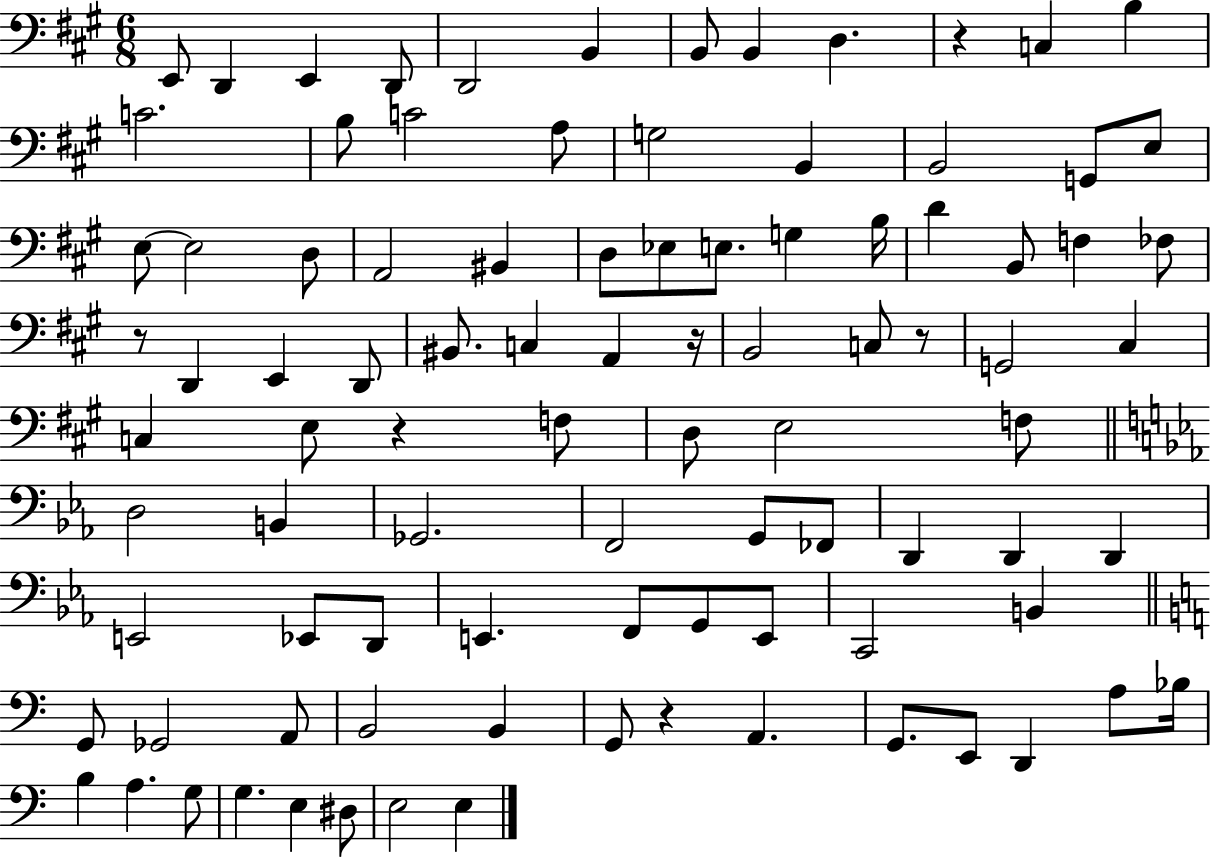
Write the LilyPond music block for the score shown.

{
  \clef bass
  \numericTimeSignature
  \time 6/8
  \key a \major
  e,8 d,4 e,4 d,8 | d,2 b,4 | b,8 b,4 d4. | r4 c4 b4 | \break c'2. | b8 c'2 a8 | g2 b,4 | b,2 g,8 e8 | \break e8~ e2 d8 | a,2 bis,4 | d8 ees8 e8. g4 b16 | d'4 b,8 f4 fes8 | \break r8 d,4 e,4 d,8 | bis,8. c4 a,4 r16 | b,2 c8 r8 | g,2 cis4 | \break c4 e8 r4 f8 | d8 e2 f8 | \bar "||" \break \key c \minor d2 b,4 | ges,2. | f,2 g,8 fes,8 | d,4 d,4 d,4 | \break e,2 ees,8 d,8 | e,4. f,8 g,8 e,8 | c,2 b,4 | \bar "||" \break \key c \major g,8 ges,2 a,8 | b,2 b,4 | g,8 r4 a,4. | g,8. e,8 d,4 a8 bes16 | \break b4 a4. g8 | g4. e4 dis8 | e2 e4 | \bar "|."
}